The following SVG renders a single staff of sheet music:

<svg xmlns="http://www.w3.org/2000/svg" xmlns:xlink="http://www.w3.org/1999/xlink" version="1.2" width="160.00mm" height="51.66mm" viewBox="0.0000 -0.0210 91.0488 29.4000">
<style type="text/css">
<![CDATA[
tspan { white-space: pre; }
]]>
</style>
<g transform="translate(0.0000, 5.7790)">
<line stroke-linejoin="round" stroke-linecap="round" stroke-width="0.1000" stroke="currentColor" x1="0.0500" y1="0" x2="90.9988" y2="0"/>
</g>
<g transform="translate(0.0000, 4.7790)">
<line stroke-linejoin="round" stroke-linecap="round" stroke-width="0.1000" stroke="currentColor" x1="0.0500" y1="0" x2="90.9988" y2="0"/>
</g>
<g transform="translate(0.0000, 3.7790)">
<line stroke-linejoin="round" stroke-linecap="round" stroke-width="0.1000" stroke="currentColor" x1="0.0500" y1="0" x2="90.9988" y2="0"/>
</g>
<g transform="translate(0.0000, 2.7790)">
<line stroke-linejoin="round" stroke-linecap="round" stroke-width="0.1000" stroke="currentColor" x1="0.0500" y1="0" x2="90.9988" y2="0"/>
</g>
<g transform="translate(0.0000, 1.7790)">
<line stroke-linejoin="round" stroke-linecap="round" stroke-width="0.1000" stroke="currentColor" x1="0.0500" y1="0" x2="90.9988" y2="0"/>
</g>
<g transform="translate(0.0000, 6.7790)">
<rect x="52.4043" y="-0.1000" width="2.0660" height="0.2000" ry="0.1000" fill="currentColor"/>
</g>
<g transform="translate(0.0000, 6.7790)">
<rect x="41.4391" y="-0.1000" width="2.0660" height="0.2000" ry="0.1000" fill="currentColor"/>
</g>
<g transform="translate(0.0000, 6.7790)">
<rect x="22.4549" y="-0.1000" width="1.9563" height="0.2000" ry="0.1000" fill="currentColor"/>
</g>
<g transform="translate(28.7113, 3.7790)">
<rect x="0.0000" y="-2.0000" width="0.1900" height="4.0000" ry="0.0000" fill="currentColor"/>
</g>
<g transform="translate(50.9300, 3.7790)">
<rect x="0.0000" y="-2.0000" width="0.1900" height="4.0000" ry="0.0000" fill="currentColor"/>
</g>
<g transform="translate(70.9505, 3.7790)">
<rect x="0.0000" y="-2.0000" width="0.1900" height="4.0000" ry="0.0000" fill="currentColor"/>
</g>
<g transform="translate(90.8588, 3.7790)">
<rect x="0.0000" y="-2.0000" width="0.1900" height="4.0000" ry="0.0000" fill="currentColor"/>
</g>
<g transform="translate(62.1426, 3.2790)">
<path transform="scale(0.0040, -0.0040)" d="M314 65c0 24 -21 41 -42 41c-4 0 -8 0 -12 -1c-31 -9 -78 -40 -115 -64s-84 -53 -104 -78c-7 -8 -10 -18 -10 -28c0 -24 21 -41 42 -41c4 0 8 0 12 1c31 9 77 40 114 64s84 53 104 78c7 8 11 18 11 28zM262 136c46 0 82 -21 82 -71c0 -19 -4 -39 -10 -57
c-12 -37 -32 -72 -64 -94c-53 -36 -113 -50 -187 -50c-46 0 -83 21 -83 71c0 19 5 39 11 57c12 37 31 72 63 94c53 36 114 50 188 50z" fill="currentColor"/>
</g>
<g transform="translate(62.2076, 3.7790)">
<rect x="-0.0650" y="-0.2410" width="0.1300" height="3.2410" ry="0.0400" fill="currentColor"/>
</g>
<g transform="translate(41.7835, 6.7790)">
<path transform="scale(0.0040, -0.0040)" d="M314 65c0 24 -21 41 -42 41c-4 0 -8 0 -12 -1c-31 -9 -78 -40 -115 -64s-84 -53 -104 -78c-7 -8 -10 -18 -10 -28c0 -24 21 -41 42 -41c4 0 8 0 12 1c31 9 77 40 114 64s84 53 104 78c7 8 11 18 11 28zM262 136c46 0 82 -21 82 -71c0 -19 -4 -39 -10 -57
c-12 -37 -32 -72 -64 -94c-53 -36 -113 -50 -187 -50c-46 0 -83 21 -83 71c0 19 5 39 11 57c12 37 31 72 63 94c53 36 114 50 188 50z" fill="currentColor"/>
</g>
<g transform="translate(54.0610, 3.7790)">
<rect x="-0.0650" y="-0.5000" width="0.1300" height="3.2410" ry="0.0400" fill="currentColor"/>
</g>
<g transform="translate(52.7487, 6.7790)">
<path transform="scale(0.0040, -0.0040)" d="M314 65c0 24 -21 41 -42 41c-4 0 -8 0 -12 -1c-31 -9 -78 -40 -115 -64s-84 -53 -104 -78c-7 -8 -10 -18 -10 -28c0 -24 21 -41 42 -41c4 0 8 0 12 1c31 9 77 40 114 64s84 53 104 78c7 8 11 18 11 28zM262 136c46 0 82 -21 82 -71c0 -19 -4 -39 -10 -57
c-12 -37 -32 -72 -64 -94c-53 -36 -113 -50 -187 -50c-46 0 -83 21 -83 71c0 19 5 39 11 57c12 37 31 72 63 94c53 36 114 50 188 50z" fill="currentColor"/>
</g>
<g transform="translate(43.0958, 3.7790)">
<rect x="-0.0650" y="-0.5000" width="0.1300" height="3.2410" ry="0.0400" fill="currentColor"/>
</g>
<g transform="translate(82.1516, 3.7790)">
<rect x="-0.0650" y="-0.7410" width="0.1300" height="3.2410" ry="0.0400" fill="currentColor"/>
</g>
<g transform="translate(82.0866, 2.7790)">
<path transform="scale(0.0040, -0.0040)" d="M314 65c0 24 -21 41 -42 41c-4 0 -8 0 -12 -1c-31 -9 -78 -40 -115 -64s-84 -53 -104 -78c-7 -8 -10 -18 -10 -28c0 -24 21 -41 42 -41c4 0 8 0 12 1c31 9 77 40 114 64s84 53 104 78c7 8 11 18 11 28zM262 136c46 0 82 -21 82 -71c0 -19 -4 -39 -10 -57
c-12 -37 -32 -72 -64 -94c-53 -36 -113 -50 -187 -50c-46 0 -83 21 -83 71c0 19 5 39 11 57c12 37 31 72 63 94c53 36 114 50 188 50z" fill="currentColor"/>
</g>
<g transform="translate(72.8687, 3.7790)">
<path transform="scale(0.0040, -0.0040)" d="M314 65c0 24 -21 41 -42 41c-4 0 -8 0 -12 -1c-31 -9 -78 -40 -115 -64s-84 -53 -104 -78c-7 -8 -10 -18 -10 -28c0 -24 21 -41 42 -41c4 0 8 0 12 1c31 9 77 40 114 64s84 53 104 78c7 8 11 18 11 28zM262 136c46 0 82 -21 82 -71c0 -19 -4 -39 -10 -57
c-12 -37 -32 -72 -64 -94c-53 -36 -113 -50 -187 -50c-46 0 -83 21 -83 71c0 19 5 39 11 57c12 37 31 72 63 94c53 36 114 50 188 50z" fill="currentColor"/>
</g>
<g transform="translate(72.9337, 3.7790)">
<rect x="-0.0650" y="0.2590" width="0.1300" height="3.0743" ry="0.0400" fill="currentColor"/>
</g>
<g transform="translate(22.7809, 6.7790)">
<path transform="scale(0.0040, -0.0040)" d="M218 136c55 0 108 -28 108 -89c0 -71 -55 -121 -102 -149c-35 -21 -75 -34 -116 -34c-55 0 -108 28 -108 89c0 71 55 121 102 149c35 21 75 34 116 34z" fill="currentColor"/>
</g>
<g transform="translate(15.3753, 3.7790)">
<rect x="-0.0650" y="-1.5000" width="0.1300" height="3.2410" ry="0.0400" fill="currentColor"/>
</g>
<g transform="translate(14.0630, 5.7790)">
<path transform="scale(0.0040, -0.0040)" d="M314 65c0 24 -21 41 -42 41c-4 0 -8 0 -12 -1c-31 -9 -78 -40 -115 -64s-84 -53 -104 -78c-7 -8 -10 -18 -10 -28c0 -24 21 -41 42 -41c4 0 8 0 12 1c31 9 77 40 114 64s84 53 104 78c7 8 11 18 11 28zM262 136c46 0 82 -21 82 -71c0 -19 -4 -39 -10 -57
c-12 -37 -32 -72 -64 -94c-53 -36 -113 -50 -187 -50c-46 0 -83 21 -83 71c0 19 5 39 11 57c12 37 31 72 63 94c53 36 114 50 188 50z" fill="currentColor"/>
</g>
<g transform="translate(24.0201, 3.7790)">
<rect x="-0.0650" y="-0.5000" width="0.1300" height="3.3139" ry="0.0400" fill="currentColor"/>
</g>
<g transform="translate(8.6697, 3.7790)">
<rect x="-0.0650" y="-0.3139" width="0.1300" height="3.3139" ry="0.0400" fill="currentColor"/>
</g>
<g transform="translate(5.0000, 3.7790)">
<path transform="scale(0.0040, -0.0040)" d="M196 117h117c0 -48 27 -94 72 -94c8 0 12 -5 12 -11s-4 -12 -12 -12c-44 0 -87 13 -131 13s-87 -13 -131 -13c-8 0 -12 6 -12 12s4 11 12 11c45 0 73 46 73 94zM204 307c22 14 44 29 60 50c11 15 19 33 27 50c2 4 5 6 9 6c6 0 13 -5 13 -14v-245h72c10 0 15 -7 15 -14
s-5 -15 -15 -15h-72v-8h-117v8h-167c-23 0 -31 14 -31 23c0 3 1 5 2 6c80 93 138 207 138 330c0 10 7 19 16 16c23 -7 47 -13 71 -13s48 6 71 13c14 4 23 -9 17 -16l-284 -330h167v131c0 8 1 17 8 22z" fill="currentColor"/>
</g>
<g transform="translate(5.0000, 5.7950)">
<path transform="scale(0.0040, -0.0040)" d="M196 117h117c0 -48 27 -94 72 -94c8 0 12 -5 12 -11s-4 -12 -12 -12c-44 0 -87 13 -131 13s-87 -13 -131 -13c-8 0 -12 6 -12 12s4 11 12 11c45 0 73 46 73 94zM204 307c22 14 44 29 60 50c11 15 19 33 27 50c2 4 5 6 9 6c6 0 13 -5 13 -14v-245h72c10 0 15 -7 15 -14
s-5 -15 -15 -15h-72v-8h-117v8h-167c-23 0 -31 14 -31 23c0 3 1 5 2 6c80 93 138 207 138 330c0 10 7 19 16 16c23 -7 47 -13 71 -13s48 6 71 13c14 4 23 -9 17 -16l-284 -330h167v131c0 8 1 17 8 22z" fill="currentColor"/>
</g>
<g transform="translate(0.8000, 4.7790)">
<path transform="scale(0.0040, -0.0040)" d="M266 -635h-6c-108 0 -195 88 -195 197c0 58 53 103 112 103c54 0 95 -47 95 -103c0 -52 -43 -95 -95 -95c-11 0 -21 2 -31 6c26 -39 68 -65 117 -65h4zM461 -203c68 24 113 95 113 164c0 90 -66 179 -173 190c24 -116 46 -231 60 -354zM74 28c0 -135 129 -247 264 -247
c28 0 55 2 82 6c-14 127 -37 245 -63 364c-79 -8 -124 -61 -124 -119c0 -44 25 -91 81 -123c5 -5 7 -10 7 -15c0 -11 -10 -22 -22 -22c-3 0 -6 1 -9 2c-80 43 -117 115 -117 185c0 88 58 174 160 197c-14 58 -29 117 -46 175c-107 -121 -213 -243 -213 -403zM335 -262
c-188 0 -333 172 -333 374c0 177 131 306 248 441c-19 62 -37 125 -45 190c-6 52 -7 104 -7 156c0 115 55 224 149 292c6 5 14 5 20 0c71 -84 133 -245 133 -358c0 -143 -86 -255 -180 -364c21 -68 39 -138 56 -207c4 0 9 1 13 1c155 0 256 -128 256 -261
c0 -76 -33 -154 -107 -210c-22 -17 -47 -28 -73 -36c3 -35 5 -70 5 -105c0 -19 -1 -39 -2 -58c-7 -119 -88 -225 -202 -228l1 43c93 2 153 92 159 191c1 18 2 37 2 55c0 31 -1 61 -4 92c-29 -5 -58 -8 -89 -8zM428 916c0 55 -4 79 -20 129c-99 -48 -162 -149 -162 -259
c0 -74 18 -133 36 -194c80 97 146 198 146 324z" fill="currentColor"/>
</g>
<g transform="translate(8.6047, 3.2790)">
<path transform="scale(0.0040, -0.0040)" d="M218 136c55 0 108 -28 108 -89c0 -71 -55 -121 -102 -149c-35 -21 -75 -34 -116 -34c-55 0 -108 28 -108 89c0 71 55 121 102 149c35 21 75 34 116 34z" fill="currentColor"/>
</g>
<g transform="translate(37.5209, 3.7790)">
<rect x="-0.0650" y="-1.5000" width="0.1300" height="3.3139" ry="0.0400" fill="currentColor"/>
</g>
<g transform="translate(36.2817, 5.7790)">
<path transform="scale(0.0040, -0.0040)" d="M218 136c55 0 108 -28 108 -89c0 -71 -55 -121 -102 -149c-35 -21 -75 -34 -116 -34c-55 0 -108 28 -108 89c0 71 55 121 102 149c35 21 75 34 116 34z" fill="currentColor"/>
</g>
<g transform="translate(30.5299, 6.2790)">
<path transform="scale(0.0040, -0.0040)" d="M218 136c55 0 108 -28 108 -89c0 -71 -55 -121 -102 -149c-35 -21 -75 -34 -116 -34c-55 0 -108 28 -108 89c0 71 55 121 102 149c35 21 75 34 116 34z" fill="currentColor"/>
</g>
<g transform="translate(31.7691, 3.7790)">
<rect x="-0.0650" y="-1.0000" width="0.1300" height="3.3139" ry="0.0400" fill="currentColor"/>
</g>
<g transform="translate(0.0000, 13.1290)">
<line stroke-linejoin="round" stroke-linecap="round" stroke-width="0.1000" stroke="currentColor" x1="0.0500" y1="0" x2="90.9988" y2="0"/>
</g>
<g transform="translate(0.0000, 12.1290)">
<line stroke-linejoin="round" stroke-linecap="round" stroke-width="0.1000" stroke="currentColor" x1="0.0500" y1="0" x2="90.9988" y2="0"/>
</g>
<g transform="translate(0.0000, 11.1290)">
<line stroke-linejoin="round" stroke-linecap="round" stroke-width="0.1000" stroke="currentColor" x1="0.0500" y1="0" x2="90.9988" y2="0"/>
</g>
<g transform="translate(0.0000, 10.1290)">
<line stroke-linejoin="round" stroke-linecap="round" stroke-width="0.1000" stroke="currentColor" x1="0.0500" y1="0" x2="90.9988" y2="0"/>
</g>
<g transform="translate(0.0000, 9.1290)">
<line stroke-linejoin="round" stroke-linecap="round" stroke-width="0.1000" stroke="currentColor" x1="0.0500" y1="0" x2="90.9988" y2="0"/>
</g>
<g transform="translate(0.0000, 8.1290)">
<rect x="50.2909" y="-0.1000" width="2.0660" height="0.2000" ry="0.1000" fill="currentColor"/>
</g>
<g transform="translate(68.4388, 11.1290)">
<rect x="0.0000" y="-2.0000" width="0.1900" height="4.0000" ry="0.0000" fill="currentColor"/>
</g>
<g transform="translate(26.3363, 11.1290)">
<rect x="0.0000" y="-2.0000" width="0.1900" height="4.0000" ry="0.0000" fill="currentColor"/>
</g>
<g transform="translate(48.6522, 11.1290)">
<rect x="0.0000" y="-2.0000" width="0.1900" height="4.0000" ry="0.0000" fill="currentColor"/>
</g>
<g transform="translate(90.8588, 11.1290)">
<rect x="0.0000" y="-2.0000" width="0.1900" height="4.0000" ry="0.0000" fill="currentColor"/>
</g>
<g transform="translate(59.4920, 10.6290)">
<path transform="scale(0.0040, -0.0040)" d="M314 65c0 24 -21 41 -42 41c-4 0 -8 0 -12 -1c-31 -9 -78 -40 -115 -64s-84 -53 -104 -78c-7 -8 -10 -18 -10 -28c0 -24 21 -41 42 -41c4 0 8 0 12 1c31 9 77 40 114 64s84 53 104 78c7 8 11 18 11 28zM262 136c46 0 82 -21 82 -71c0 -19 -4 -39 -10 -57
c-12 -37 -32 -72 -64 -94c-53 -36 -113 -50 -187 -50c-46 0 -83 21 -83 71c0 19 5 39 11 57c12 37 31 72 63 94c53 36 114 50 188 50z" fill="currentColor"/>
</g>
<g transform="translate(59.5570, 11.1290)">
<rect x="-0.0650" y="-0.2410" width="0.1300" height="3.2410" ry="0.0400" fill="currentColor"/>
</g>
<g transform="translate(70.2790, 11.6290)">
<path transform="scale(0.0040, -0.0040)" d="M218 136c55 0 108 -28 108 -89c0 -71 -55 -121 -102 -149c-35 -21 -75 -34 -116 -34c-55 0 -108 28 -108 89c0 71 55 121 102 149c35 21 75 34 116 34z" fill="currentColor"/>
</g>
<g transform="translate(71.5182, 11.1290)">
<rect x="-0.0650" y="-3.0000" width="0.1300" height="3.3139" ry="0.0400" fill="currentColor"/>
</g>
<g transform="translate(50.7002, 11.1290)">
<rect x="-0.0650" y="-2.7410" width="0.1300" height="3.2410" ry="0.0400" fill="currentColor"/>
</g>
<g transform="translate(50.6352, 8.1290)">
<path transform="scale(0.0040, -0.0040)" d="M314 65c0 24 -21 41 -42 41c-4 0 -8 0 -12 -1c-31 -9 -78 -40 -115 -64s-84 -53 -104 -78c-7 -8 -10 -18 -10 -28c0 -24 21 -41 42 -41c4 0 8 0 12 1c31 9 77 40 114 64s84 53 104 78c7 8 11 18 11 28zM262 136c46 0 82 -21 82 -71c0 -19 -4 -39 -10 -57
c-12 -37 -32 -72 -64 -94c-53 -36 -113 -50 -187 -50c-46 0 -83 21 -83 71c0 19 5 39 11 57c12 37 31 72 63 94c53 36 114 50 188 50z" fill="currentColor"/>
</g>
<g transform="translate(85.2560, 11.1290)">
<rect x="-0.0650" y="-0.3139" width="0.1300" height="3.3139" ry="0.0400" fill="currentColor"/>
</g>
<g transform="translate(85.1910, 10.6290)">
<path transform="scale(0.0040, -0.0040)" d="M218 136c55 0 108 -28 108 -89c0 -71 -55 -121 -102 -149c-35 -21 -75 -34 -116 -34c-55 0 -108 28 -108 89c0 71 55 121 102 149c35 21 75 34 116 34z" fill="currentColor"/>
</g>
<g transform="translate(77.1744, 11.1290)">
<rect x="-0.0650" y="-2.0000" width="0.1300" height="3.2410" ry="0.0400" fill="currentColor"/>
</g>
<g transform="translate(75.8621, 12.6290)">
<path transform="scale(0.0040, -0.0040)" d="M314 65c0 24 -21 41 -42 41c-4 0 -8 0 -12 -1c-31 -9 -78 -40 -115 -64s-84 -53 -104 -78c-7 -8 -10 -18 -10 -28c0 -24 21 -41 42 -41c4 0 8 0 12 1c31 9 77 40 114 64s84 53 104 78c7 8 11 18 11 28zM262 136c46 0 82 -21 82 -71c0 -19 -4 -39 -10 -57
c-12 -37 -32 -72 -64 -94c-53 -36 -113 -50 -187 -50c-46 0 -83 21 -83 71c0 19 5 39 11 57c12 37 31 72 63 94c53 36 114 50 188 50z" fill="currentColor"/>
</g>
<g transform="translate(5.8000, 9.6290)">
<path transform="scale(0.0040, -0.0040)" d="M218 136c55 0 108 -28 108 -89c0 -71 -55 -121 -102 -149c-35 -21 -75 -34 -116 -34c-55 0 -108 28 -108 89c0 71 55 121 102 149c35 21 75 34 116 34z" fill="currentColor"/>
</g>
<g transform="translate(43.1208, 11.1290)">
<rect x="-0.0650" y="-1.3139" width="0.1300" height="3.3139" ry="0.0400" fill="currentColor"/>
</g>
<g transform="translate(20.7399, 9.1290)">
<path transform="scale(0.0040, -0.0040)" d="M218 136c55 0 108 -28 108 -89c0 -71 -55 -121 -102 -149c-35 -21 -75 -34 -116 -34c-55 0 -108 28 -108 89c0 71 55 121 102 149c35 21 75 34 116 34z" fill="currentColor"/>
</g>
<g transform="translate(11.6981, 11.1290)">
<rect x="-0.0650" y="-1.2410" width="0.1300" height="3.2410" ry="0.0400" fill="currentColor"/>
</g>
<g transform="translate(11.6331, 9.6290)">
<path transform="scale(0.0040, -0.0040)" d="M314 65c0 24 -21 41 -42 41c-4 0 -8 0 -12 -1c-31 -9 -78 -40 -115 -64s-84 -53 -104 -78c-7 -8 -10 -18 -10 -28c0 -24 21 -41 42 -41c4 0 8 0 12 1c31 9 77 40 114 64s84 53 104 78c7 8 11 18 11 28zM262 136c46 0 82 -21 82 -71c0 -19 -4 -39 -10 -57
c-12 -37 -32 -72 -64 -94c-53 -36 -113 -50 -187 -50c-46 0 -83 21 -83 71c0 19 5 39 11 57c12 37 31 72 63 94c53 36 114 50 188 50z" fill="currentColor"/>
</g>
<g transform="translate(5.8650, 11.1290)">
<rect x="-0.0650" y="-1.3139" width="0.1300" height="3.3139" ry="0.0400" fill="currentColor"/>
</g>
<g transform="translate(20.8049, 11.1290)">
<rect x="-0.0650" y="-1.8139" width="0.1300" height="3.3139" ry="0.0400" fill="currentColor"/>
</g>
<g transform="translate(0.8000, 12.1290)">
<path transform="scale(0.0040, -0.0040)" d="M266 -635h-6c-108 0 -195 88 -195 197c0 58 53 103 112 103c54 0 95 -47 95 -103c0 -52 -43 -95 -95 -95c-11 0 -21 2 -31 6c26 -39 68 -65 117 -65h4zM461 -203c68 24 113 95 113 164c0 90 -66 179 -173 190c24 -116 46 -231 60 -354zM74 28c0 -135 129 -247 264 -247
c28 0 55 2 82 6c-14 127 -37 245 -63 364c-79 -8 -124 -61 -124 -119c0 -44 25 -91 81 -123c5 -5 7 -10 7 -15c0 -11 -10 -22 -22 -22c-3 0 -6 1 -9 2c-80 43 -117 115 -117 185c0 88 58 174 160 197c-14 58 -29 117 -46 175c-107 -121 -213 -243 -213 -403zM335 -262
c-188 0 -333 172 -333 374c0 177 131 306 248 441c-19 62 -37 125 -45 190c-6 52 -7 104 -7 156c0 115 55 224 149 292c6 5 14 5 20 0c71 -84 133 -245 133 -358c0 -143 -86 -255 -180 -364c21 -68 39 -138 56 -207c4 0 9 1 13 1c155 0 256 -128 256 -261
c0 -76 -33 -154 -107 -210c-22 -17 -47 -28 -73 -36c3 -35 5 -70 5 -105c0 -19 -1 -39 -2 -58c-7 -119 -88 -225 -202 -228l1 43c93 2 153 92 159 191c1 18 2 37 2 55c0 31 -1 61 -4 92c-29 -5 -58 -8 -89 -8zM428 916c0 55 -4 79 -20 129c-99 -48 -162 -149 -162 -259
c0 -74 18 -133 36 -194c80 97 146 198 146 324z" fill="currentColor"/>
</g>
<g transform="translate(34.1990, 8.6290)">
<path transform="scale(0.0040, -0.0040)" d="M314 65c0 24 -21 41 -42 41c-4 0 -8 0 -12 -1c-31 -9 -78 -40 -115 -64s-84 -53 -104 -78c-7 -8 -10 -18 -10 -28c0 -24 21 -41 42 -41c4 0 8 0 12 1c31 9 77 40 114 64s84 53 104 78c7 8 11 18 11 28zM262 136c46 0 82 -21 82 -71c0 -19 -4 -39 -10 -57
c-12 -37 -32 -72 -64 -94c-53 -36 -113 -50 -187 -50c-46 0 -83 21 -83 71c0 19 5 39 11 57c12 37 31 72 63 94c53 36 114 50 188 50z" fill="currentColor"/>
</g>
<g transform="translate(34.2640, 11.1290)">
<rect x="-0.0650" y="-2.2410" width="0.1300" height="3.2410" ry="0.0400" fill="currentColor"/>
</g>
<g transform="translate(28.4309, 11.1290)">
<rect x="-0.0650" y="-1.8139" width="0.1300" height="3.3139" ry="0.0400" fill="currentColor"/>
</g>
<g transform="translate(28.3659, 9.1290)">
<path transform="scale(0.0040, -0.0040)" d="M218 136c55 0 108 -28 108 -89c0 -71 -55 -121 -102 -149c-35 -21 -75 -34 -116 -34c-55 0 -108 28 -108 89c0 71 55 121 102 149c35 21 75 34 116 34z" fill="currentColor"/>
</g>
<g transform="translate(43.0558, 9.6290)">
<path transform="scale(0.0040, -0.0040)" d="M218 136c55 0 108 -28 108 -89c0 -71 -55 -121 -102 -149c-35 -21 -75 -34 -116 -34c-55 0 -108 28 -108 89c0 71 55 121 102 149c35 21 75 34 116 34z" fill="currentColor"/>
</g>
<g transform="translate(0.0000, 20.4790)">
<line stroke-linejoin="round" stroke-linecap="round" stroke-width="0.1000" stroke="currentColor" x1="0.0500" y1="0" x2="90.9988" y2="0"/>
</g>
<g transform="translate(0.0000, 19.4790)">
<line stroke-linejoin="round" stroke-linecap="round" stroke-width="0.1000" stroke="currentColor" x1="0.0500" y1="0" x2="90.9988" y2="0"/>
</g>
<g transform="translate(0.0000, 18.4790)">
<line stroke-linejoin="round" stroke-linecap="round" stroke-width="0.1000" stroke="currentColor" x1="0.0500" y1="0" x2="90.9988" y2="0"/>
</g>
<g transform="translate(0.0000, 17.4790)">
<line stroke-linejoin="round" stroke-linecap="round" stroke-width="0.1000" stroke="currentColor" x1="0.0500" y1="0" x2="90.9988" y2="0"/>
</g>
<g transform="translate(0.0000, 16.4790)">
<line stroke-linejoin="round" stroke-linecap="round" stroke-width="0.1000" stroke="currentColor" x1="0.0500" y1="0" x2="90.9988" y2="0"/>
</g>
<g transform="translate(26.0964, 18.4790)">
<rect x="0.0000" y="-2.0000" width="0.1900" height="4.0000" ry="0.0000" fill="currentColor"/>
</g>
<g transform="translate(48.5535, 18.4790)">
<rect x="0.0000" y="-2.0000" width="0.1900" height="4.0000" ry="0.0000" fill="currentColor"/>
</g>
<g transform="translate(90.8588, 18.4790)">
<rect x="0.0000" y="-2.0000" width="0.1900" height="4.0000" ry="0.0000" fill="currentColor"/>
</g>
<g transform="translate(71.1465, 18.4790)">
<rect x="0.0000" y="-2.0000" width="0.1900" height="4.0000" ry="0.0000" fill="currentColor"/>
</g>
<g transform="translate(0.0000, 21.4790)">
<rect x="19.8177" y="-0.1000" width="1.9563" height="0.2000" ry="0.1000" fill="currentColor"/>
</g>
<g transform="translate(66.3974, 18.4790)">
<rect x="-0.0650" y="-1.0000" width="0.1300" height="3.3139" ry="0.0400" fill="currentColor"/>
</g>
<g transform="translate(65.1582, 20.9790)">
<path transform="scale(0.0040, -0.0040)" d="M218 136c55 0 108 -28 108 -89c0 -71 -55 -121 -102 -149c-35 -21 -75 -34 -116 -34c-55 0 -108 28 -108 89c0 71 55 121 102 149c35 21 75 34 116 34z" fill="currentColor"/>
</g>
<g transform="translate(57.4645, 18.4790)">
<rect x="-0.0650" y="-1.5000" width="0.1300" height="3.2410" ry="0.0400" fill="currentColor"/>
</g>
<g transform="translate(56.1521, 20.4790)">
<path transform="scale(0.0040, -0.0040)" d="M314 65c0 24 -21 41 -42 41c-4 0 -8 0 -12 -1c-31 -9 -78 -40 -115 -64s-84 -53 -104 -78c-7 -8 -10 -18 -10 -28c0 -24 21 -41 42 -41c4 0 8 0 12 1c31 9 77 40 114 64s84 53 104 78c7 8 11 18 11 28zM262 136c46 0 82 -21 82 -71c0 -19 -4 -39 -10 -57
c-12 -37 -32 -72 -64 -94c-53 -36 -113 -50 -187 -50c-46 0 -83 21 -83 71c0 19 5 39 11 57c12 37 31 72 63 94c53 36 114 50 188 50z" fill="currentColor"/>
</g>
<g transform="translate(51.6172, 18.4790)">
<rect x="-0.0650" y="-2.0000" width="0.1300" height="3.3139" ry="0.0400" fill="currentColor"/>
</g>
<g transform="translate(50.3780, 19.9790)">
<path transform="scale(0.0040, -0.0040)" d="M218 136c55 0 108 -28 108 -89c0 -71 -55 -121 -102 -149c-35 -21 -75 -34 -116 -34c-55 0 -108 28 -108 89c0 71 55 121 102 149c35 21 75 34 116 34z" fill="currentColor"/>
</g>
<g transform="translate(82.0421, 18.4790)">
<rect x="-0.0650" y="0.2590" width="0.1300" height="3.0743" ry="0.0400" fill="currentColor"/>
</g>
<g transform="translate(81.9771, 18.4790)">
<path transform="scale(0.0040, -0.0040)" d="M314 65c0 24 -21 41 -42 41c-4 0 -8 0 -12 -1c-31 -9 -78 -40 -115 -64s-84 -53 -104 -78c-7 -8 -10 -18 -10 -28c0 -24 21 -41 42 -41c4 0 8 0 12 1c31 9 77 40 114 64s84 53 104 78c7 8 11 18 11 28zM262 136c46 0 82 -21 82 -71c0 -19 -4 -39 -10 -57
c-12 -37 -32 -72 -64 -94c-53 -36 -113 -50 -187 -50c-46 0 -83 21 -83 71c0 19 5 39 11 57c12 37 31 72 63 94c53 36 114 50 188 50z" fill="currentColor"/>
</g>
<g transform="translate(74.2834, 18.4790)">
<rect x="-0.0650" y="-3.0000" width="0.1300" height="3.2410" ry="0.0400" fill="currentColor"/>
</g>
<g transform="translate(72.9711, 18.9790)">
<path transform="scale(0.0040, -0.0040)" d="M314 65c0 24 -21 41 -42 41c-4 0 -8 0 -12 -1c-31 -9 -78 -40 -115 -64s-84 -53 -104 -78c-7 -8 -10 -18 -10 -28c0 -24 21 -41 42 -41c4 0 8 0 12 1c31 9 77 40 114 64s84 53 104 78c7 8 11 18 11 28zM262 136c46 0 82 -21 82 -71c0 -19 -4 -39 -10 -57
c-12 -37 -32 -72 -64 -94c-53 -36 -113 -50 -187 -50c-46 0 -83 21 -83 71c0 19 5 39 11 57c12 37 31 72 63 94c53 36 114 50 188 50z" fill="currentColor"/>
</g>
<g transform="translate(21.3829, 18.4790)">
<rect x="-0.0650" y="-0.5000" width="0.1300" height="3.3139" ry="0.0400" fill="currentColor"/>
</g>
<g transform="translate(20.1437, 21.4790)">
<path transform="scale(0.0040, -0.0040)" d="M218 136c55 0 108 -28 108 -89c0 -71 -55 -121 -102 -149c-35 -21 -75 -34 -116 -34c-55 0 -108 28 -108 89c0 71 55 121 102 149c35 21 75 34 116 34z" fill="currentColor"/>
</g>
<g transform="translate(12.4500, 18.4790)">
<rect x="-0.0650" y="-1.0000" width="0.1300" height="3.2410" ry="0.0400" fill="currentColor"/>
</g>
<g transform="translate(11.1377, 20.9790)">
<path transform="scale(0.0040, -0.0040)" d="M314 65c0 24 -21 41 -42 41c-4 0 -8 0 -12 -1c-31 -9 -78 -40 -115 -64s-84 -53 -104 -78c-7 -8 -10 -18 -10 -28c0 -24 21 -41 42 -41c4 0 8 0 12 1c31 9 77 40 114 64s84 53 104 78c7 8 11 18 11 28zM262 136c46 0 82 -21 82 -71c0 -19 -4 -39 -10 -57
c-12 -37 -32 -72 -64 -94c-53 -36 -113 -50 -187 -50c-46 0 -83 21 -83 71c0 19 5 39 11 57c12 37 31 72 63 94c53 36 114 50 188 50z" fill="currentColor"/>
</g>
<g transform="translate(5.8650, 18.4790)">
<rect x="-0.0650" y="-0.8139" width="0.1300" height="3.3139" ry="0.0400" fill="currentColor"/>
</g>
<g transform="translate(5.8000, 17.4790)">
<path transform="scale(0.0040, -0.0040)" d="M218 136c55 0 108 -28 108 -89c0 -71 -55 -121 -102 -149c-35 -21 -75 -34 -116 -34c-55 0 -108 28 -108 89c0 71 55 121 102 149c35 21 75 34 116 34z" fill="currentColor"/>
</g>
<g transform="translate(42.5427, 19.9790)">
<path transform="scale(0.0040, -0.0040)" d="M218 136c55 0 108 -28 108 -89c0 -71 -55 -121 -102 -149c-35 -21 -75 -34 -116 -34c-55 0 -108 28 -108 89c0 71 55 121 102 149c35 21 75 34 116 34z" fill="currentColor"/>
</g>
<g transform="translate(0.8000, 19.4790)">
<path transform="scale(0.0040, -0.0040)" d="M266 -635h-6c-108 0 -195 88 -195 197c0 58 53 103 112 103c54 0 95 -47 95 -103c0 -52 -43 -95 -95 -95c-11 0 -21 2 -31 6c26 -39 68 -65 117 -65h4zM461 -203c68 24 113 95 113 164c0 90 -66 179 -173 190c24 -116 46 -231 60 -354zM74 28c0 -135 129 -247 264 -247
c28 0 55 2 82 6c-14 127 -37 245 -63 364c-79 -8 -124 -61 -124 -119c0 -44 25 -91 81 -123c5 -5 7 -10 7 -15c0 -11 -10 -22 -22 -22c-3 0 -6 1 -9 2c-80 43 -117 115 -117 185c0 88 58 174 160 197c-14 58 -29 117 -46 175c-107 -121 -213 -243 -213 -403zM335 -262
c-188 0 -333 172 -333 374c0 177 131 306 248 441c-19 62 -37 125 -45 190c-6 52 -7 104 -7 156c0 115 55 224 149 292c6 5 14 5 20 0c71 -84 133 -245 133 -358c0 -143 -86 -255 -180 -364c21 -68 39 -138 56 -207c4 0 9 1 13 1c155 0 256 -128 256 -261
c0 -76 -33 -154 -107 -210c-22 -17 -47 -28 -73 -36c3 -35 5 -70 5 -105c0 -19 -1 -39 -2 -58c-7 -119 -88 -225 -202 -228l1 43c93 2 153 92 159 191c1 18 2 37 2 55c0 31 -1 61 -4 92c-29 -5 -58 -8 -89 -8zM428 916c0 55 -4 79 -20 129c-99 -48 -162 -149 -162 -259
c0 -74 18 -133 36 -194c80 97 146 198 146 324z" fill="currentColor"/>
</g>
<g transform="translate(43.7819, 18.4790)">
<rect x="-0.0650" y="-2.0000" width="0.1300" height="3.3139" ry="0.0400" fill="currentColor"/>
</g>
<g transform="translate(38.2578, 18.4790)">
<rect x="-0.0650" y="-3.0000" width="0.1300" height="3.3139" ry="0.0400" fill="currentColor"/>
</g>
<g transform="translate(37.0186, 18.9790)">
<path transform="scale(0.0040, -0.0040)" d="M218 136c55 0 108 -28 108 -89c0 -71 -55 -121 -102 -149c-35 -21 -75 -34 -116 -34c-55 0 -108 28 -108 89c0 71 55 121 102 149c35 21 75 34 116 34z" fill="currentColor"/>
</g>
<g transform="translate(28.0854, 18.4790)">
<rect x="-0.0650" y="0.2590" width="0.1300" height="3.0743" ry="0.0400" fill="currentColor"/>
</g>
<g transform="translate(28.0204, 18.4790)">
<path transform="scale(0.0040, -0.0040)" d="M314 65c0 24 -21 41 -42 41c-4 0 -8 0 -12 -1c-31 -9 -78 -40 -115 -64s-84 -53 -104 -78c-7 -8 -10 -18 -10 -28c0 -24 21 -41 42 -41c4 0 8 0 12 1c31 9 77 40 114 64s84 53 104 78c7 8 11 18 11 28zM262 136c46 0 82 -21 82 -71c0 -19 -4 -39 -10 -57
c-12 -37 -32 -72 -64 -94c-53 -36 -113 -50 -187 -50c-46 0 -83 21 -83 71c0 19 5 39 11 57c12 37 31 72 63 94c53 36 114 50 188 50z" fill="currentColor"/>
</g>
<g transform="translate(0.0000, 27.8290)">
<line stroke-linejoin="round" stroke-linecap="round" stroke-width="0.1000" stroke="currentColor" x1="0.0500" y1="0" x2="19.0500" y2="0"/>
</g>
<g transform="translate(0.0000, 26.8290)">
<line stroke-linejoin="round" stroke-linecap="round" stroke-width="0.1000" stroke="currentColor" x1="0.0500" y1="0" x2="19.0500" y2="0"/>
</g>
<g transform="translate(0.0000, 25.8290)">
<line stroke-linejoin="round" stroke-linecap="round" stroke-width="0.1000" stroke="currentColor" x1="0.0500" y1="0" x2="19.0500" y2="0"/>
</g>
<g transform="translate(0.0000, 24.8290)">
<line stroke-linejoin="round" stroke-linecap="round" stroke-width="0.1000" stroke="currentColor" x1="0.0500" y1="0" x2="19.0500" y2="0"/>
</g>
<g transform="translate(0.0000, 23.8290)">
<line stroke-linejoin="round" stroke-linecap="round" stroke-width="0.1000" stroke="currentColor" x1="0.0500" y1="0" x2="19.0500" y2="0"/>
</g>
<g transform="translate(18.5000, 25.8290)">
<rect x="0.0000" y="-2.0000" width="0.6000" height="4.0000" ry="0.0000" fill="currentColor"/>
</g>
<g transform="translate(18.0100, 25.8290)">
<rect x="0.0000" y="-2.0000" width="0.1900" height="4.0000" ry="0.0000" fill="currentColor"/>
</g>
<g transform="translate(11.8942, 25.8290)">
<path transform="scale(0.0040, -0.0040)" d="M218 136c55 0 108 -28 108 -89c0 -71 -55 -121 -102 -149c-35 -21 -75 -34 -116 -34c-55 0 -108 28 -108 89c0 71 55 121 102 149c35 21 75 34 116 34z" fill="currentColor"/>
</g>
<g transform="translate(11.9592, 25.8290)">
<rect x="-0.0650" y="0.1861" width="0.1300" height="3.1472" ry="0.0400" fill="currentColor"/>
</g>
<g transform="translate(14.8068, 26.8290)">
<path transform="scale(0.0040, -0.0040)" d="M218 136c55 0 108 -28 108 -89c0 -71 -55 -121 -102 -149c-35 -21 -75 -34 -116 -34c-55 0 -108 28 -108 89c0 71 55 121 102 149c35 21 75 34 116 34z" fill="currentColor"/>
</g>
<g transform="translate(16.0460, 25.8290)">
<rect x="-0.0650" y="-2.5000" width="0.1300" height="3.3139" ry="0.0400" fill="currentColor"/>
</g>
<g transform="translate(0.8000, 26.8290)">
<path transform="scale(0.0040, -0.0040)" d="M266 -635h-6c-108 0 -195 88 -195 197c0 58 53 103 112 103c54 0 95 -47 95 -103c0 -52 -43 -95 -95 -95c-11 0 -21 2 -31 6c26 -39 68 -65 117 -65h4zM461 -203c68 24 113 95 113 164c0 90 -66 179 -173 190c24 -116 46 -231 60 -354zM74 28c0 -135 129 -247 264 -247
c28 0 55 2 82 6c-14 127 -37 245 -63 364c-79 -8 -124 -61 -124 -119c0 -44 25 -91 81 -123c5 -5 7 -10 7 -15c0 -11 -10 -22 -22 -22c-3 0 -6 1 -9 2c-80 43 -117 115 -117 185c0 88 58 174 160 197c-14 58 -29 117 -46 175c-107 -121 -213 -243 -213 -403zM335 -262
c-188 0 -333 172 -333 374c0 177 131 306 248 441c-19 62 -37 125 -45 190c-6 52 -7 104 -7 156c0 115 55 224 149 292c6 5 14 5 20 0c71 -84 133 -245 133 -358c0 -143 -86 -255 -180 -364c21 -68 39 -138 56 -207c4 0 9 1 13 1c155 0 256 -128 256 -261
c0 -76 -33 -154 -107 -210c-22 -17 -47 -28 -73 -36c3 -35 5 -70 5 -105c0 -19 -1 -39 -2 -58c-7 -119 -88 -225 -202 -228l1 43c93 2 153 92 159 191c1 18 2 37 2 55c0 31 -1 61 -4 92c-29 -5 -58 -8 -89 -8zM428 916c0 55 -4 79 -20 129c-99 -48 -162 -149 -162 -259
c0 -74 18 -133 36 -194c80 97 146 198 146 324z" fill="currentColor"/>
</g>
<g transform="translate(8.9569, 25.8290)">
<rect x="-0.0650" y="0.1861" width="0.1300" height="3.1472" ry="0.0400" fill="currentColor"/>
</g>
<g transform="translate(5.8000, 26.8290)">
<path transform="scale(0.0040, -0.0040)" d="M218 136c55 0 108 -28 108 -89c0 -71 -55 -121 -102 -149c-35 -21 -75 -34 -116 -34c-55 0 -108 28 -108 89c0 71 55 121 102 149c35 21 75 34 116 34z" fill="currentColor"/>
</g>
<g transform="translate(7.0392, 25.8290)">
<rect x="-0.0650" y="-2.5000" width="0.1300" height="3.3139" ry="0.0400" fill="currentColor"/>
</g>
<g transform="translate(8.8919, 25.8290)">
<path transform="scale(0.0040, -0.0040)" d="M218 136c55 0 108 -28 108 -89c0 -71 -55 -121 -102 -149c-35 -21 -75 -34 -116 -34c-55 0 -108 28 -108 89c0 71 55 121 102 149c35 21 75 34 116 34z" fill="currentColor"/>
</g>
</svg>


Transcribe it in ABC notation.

X:1
T:
M:4/4
L:1/8
K:C
c2 E4 C2 | D2 E2 C4 | C4 c4 | B4 d4 |
e2 e4 f2 | f2 g4 e2 | a4 c4 | A2 F4 c2 |
d2 D4 C2 | B4 A2 F2 | F2 E4 D2 | A4 B4 |
G2 B2 B2 G2 |]